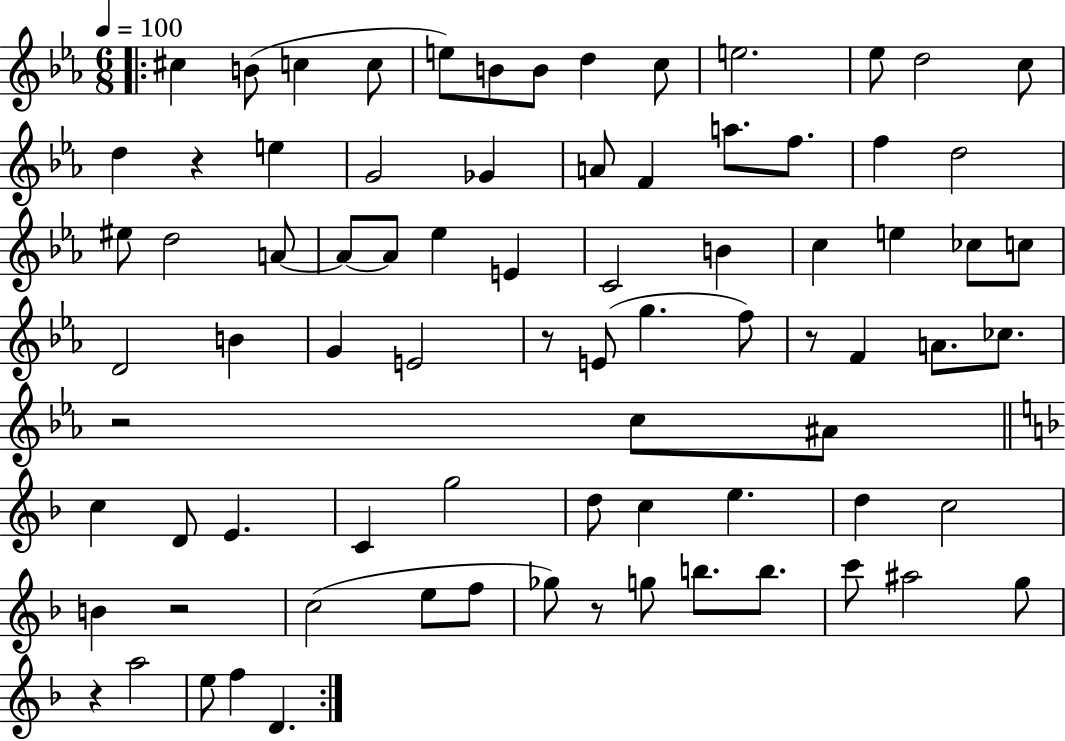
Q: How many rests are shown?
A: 7